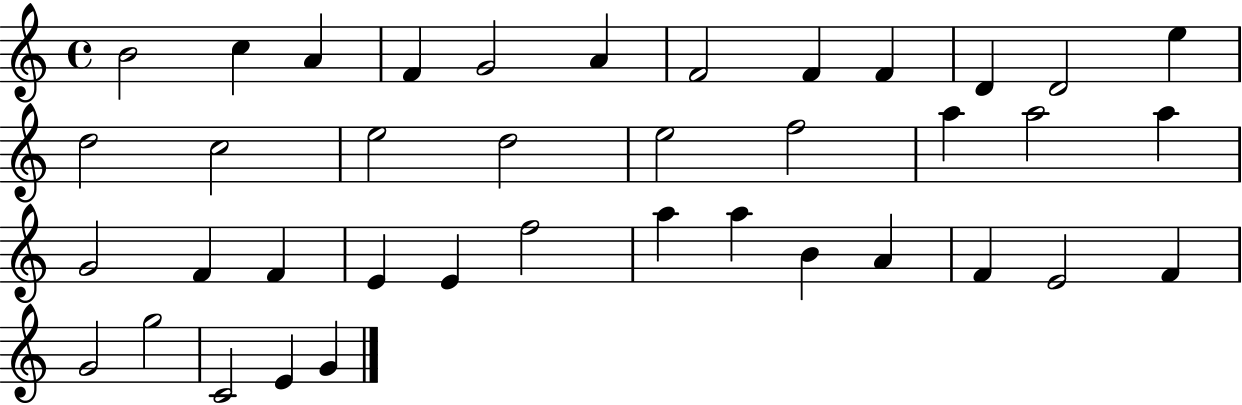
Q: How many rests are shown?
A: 0